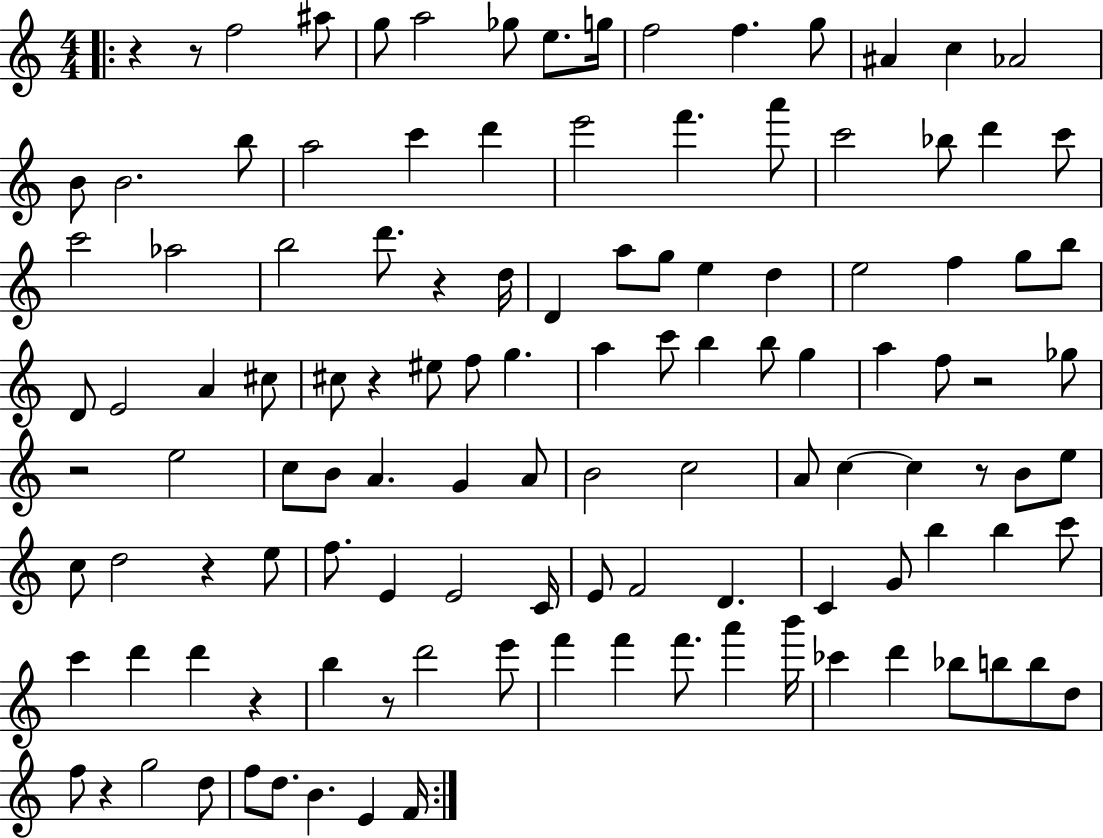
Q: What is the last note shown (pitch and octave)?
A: F4